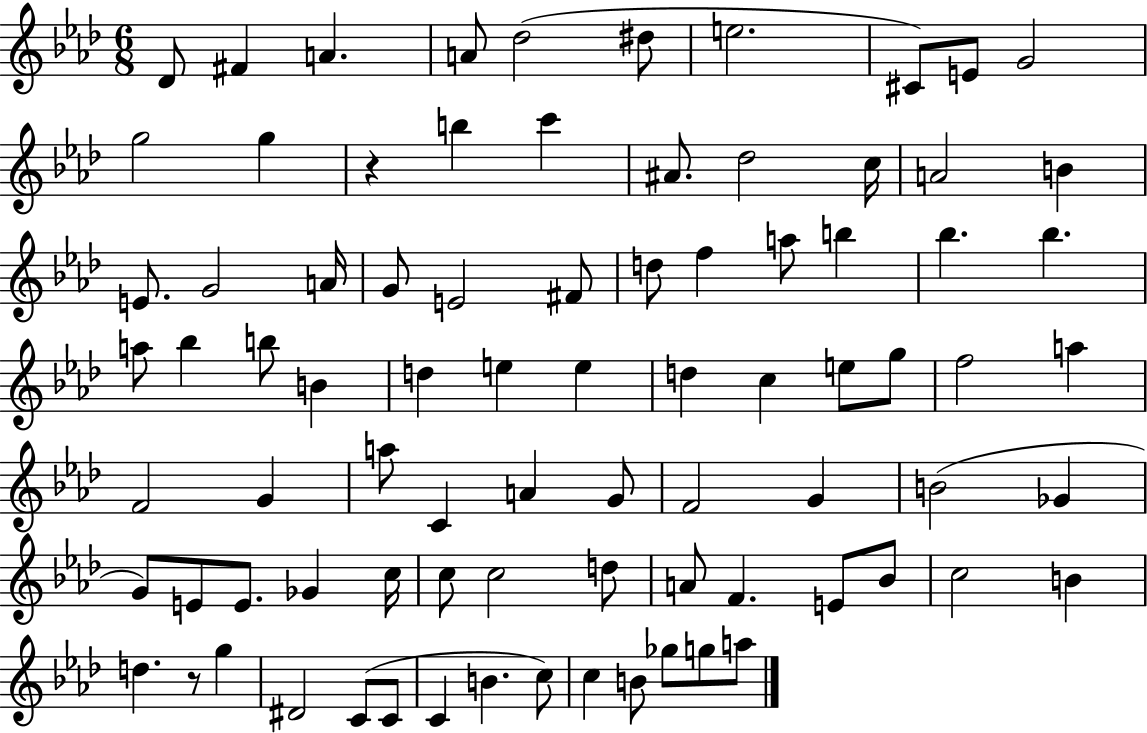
{
  \clef treble
  \numericTimeSignature
  \time 6/8
  \key aes \major
  des'8 fis'4 a'4. | a'8 des''2( dis''8 | e''2. | cis'8) e'8 g'2 | \break g''2 g''4 | r4 b''4 c'''4 | ais'8. des''2 c''16 | a'2 b'4 | \break e'8. g'2 a'16 | g'8 e'2 fis'8 | d''8 f''4 a''8 b''4 | bes''4. bes''4. | \break a''8 bes''4 b''8 b'4 | d''4 e''4 e''4 | d''4 c''4 e''8 g''8 | f''2 a''4 | \break f'2 g'4 | a''8 c'4 a'4 g'8 | f'2 g'4 | b'2( ges'4 | \break g'8) e'8 e'8. ges'4 c''16 | c''8 c''2 d''8 | a'8 f'4. e'8 bes'8 | c''2 b'4 | \break d''4. r8 g''4 | dis'2 c'8( c'8 | c'4 b'4. c''8) | c''4 b'8 ges''8 g''8 a''8 | \break \bar "|."
}